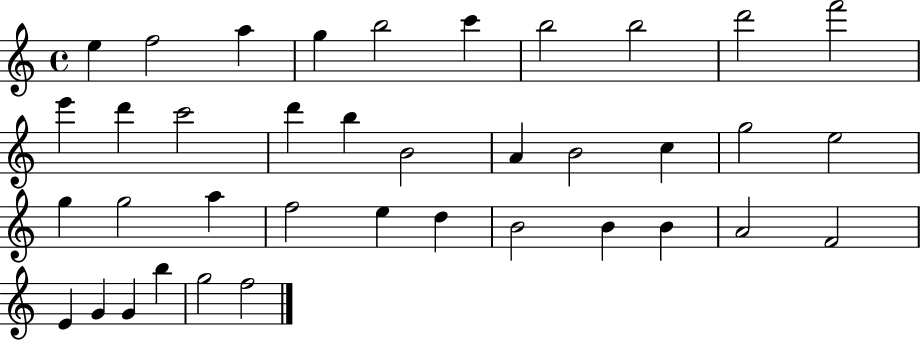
X:1
T:
M:C
L:1/8
K:C
e2 f4 a2 | g2 b4 c'2 | b4 b4 | d'4 f'4 |
e'2 d'2 c'4 | d'2 b2 B4 | A2 B4 c2 | g4 e4 |
g2 g4 a2 | f4 e2 d2 | B4 B2 B2 | A4 F4 |
E2 G2 G2 b2 | g4 f4 |]